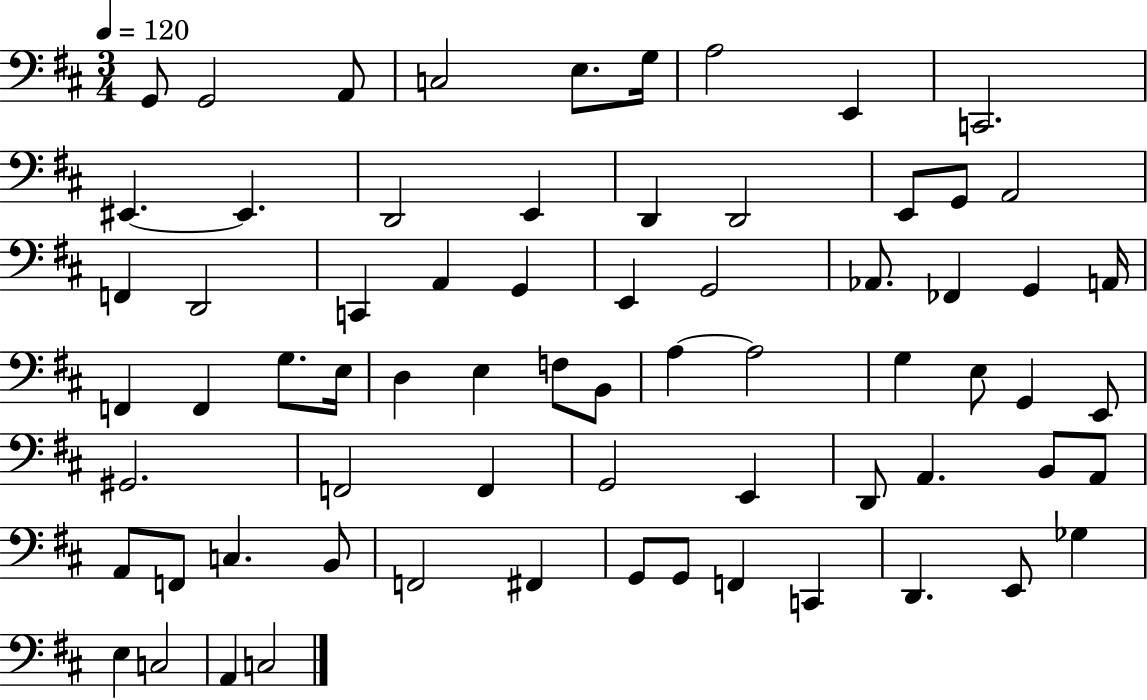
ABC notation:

X:1
T:
M:3/4
L:1/8
Q:1/4=120
K:D clef=bass
G,, G,,4 A,, | =C,4 E,3/2 G,/2 | A,4 E,,2 | =C,,6 |
^E,,3- ^E,,3 | D,,4 E,,2 | D,,2 D,,4 | E,, G,, A,,4 |
=F,,2 D,,4 | =C,,2 A,,2 G,,2 | E,,2 G,,4 | _A,,3/2 _F,,2 G,,2 =A,,/2 |
=F,,2 =F,,2 G,3/2 E,/2 | D,2 E,2 =F, B,, | A,2- A,4 | G,2 E, G,,2 E,, |
^G,,6 | =F,,4 =F,,2 | G,,4 E,,2 | D,, A,,3 B,, A,, |
A,, =F,, =C,3 B,, | =F,,4 ^F,,2 | G,, G,, =F,,2 =C,,2 | D,,3 E,, _G,2 |
E,2 =C,4 | A,,2 =C,4 |]